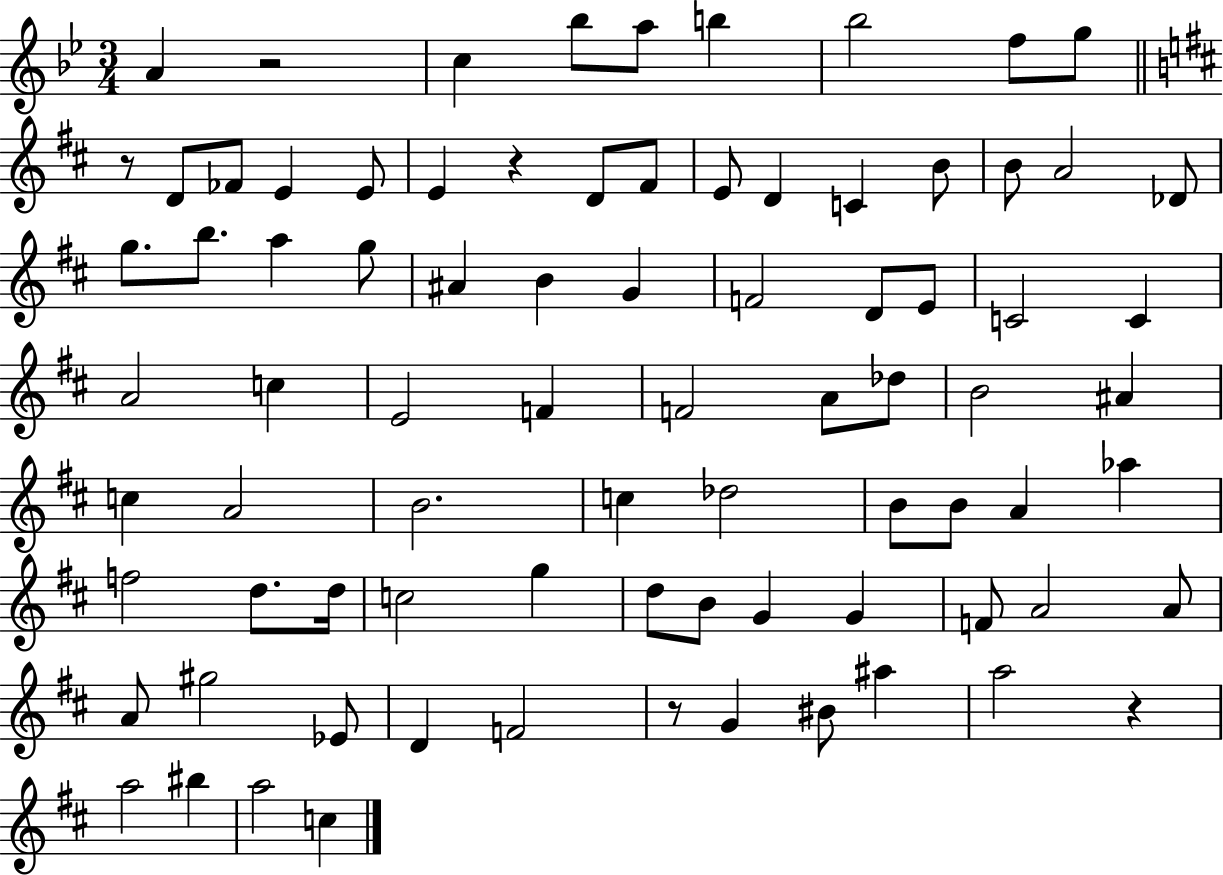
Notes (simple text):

A4/q R/h C5/q Bb5/e A5/e B5/q Bb5/h F5/e G5/e R/e D4/e Fb4/e E4/q E4/e E4/q R/q D4/e F#4/e E4/e D4/q C4/q B4/e B4/e A4/h Db4/e G5/e. B5/e. A5/q G5/e A#4/q B4/q G4/q F4/h D4/e E4/e C4/h C4/q A4/h C5/q E4/h F4/q F4/h A4/e Db5/e B4/h A#4/q C5/q A4/h B4/h. C5/q Db5/h B4/e B4/e A4/q Ab5/q F5/h D5/e. D5/s C5/h G5/q D5/e B4/e G4/q G4/q F4/e A4/h A4/e A4/e G#5/h Eb4/e D4/q F4/h R/e G4/q B#4/e A#5/q A5/h R/q A5/h B#5/q A5/h C5/q